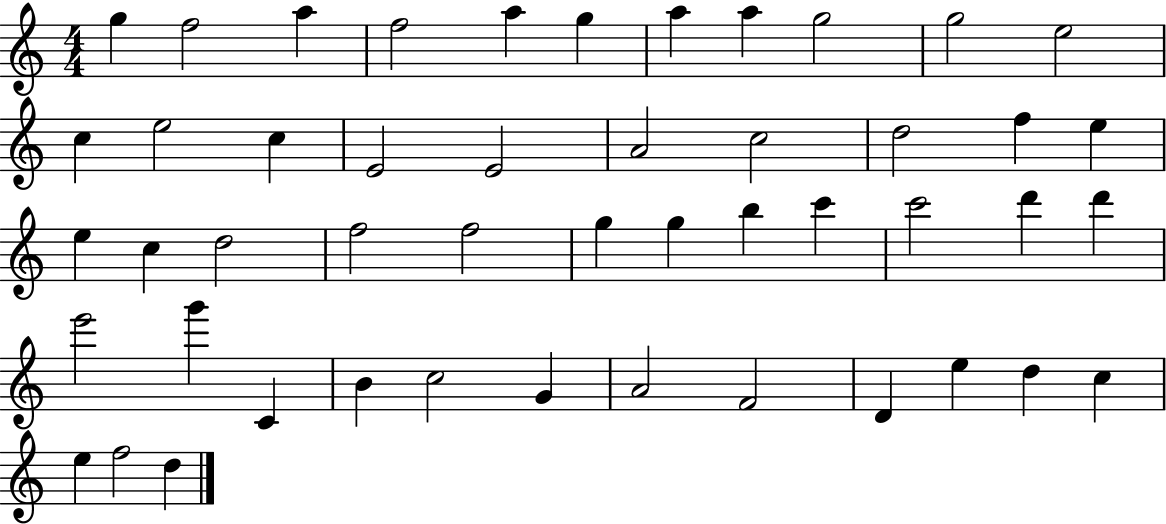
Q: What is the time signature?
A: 4/4